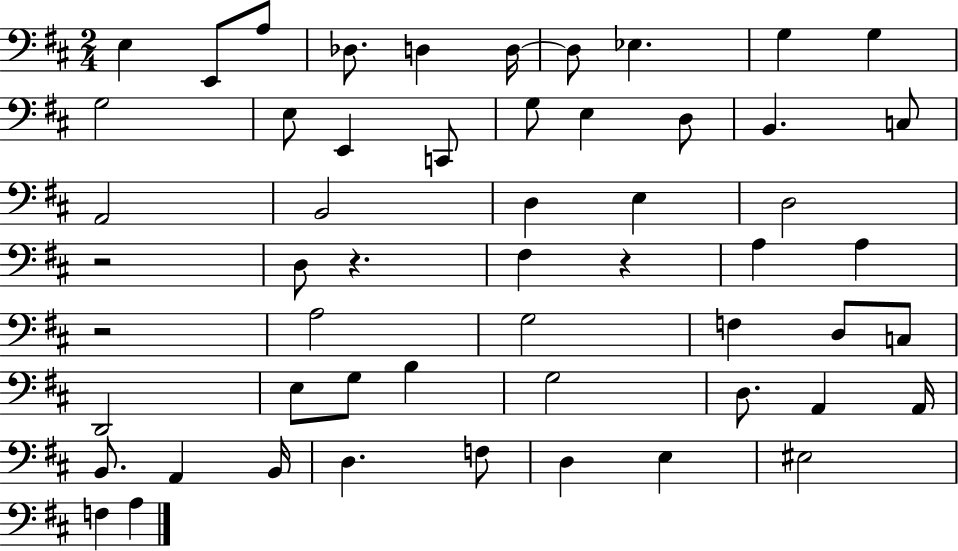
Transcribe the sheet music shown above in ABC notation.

X:1
T:
M:2/4
L:1/8
K:D clef=bass
E,2 E,, A, | _D,3/2 =D,2 =D,/2- | D, _E,3 | G,2 G,2 |
G,4 | E, E,,2 =C,, | G, E,2 D, | B,,3 =C, |
A,,4 | B,,4 | D,2 E,2 | D,4 |
z4 | D, z3 | F,2 z2 | A,2 A,2 |
z4 | A,4 | G,4 | =F,2 D, =C, |
D,,4 | E, G, B,2 | G,4 | D,3/2 A,,2 A,,/2 |
B,,3/2 A,,2 B,,/2 | D,3 =F, | D,2 E,2 | ^E,4 |
=F,2 A,2 |]